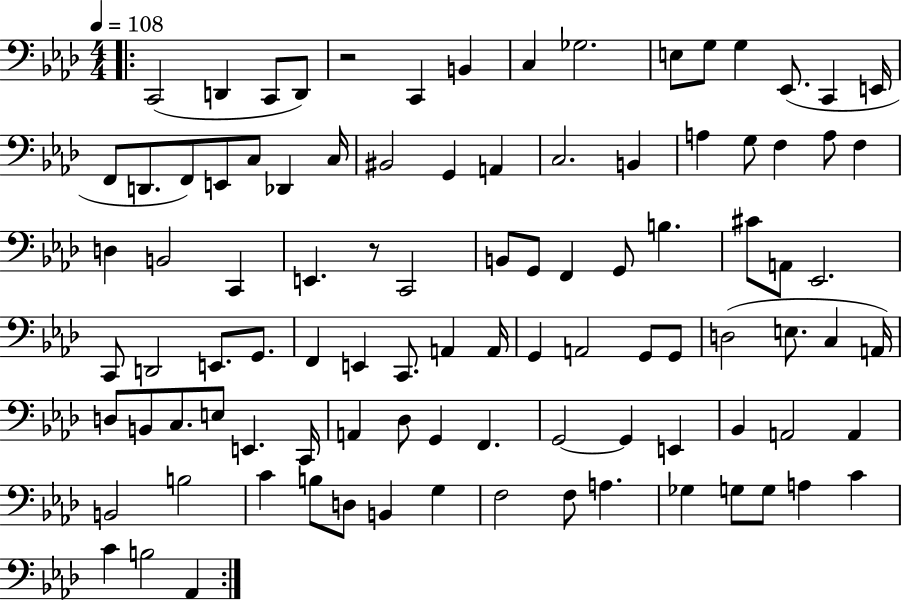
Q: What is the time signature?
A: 4/4